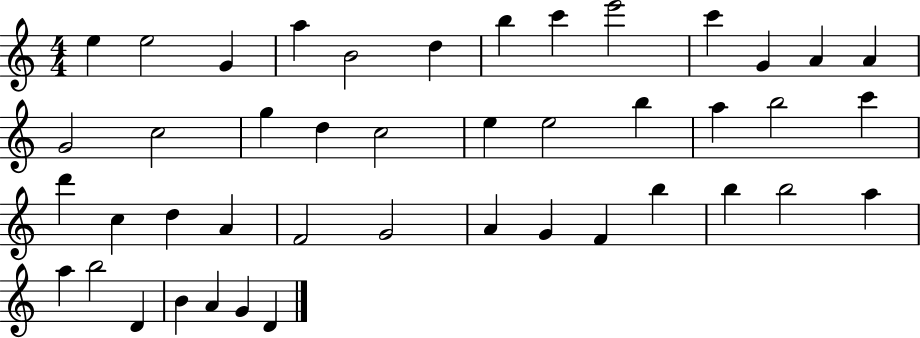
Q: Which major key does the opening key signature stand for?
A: C major